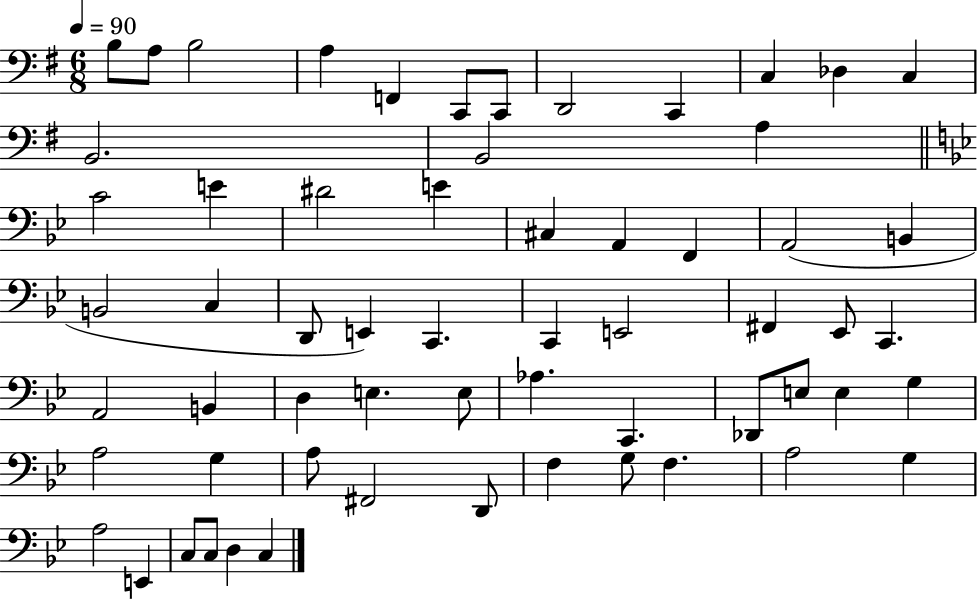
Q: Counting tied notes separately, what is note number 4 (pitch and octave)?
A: A3